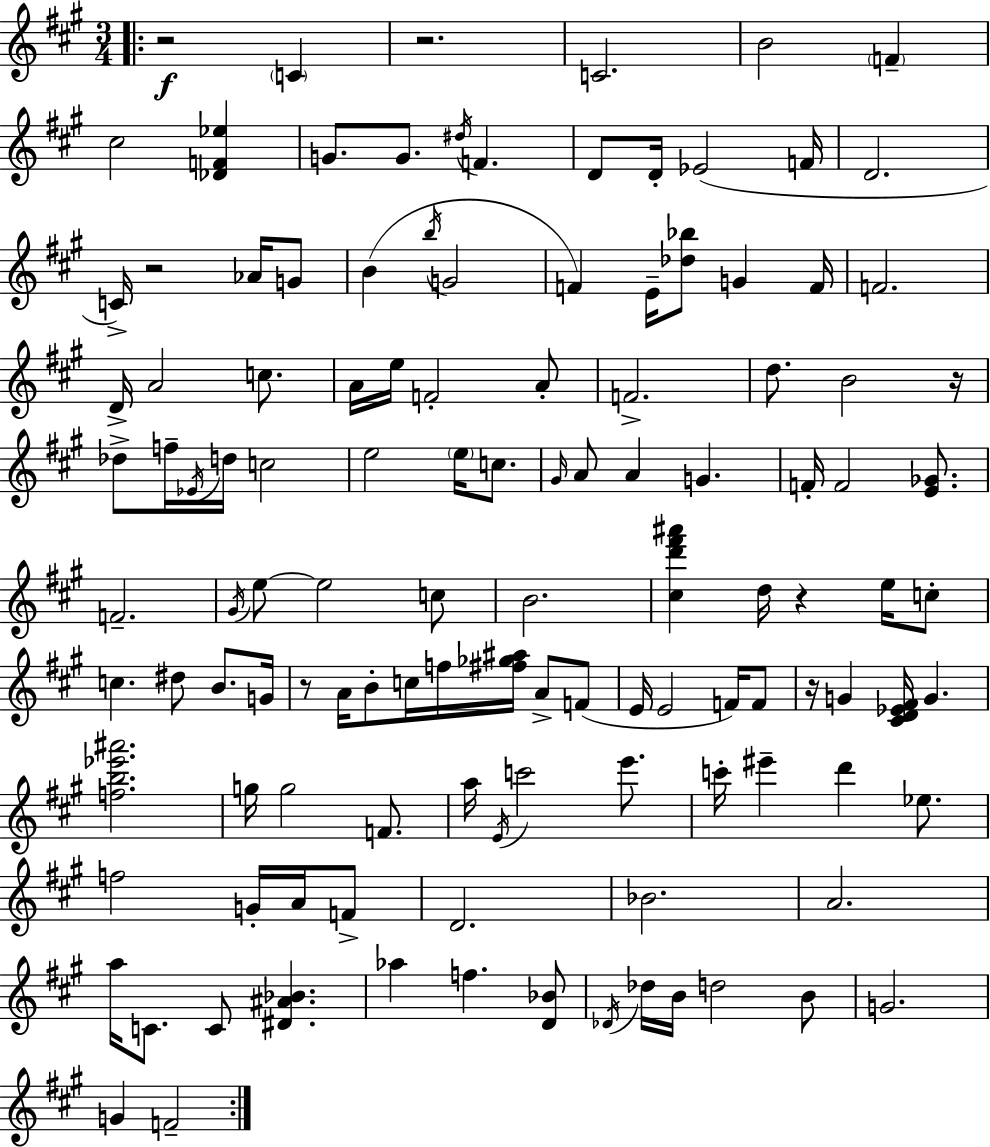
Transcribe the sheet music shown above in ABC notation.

X:1
T:
M:3/4
L:1/8
K:A
|: !f!z4 =C2 | z6 | =C6 | B4 !tenuto!=F2 |
c4 [_D=F_e]2 | =G3/2 =G3/2 {/^d/2} =F3 | D .D/2 (_E4 =F/2 | D6 |
!accent!=C/2) z4 _A/2 =G | (B2 {/b/2} =G4 | =F2) !tenuto!E/2 [_d_b] =G2 =F/2 | =F6 |
!accent!D/2 A4 =c3/2 | A/2 e/2 .=F4 .A | !accent!=F6 | d3/2 B4 z/2 |
!accent!_d !tenuto!=f/2 {/_E/2} =d/2 =c4 | e4 e/2 =c3/2 | {G/2} A A2 =G3 | .=F/2 =F4 [E_G]3/2 |
!tenuto!=F6 | {/G/2} e- e4 =c | B6 | [cd'f'^a']2 d/2 z2 e/2 .=c |
=c3 ^d B3/2 =G/2 | z A/2 .B =c/2 =f/2 [^f_g^a]/2 !accent!=A (=F | E/2 E4 =F/2) =F | z/2 =G2 [CD_EF]/2 =G3 |
[=fb_e'^a']6 | =g/2 =g4 =F3/2 | a/2 {/E/2} =c'4 e'3/2 | .=c'/2 !tenuto!^e'2 d'2 _e3/2 |
=f4 .=G/2 A/2 !accent!=F | D6 | _B6 | A6 |
a/2 =C3/2 =C [^D^A_B]3 | _a2 =f3 [D_B] | {/_D/2} _d/2 B/2 =d4 B | =G6 |
=G2 !tenuto!=F4 :|